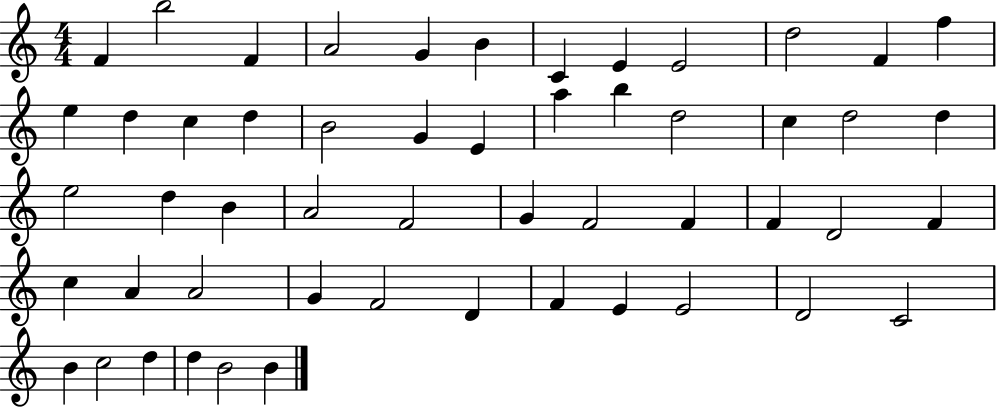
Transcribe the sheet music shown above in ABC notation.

X:1
T:
M:4/4
L:1/8
K:C
F2 b4 F2 | A4 G2 B2 | C2 E2 E4 | d4 F2 f2 |
e2 d2 c2 d2 | B4 G2 E2 | a2 b2 d4 | c2 d4 d2 |
e4 d2 B2 | A4 F4 | G2 F4 F2 | F2 D4 F2 |
c2 A2 A4 | G2 F4 D2 | F2 E2 E4 | D4 C4 |
B2 c4 d2 | d2 B4 B2 |]